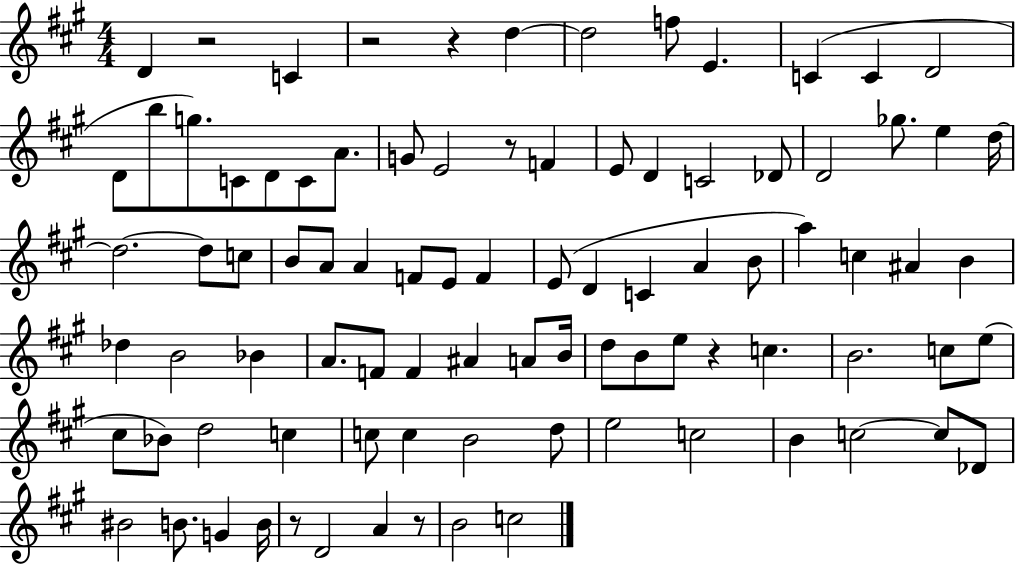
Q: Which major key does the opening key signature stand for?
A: A major